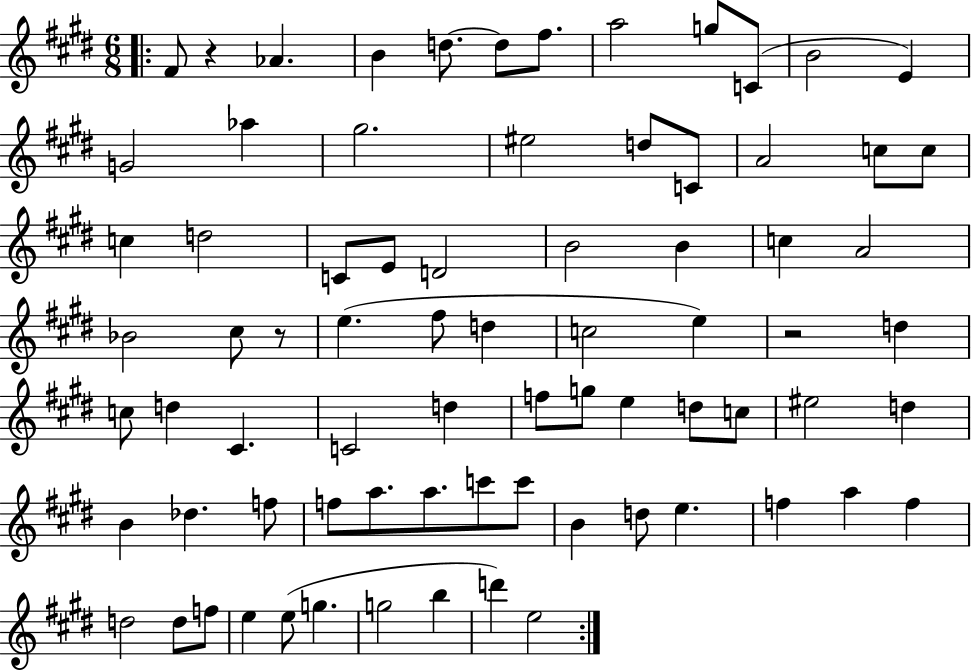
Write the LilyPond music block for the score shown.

{
  \clef treble
  \numericTimeSignature
  \time 6/8
  \key e \major
  \repeat volta 2 { \bar ".|:" fis'8 r4 aes'4. | b'4 d''8.~ d''8 fis''8. | a''2 g''8 c'8( | b'2 e'4) | \break g'2 aes''4 | gis''2. | eis''2 d''8 c'8 | a'2 c''8 c''8 | \break c''4 d''2 | c'8 e'8 d'2 | b'2 b'4 | c''4 a'2 | \break bes'2 cis''8 r8 | e''4.( fis''8 d''4 | c''2 e''4) | r2 d''4 | \break c''8 d''4 cis'4. | c'2 d''4 | f''8 g''8 e''4 d''8 c''8 | eis''2 d''4 | \break b'4 des''4. f''8 | f''8 a''8. a''8. c'''8 c'''8 | b'4 d''8 e''4. | f''4 a''4 f''4 | \break d''2 d''8 f''8 | e''4 e''8( g''4. | g''2 b''4 | d'''4) e''2 | \break }
}